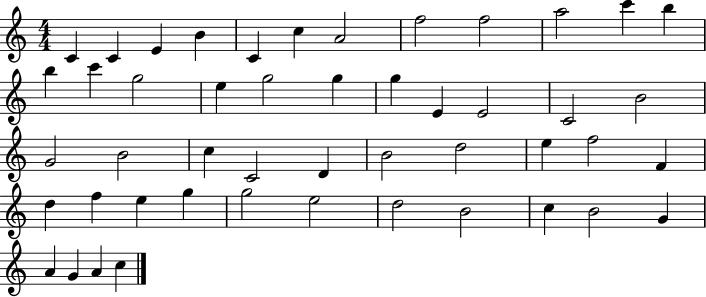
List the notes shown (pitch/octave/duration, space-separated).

C4/q C4/q E4/q B4/q C4/q C5/q A4/h F5/h F5/h A5/h C6/q B5/q B5/q C6/q G5/h E5/q G5/h G5/q G5/q E4/q E4/h C4/h B4/h G4/h B4/h C5/q C4/h D4/q B4/h D5/h E5/q F5/h F4/q D5/q F5/q E5/q G5/q G5/h E5/h D5/h B4/h C5/q B4/h G4/q A4/q G4/q A4/q C5/q